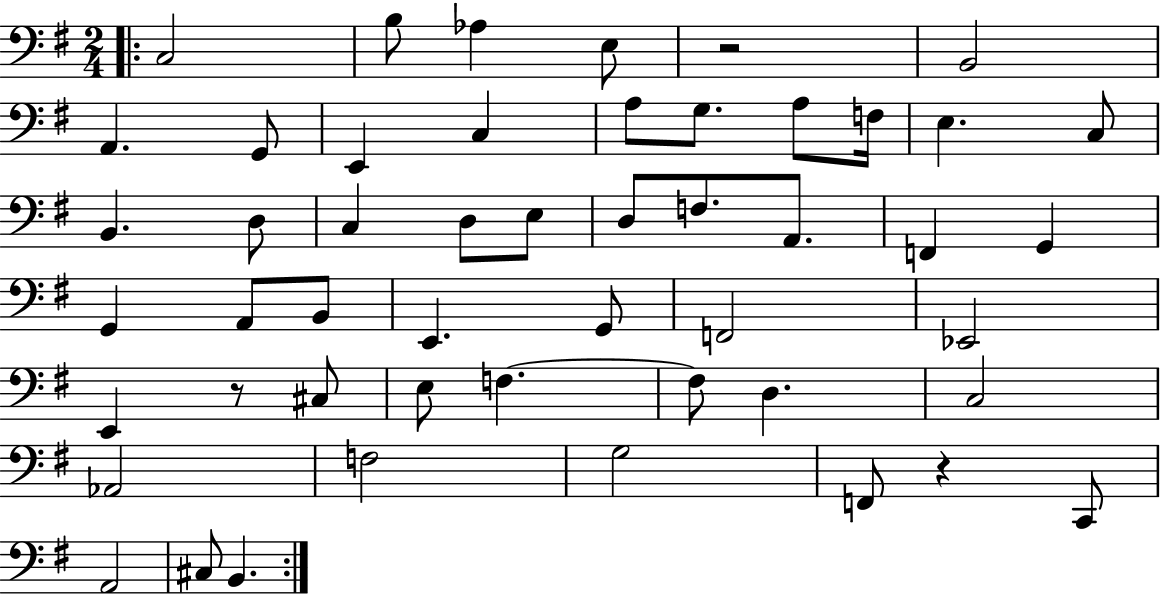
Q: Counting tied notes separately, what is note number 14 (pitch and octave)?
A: E3